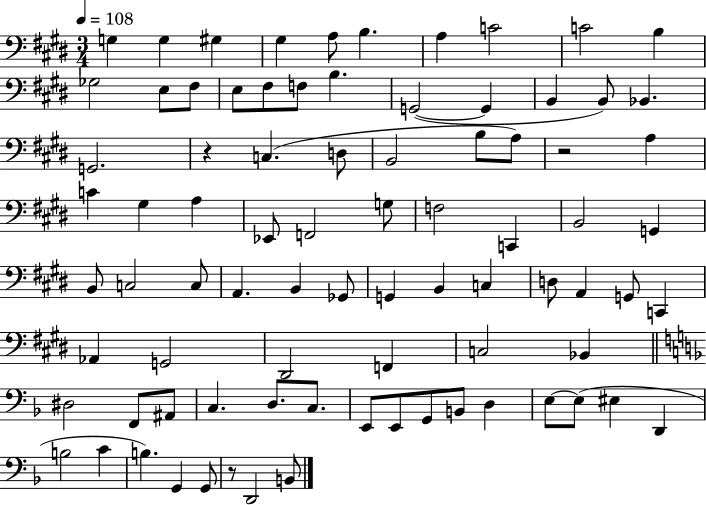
G3/q G3/q G#3/q G#3/q A3/e B3/q. A3/q C4/h C4/h B3/q Gb3/h E3/e F#3/e E3/e F#3/e F3/e B3/q. G2/h G2/q B2/q B2/e Bb2/q. G2/h. R/q C3/q. D3/e B2/h B3/e A3/e R/h A3/q C4/q G#3/q A3/q Eb2/e F2/h G3/e F3/h C2/q B2/h G2/q B2/e C3/h C3/e A2/q. B2/q Gb2/e G2/q B2/q C3/q D3/e A2/q G2/e C2/q Ab2/q G2/h D#2/h F2/q C3/h Bb2/q D#3/h F2/e A#2/e C3/q. D3/e. C3/e. E2/e E2/e G2/e B2/e D3/q E3/e E3/e E#3/q D2/q B3/h C4/q B3/q. G2/q G2/e R/e D2/h B2/e